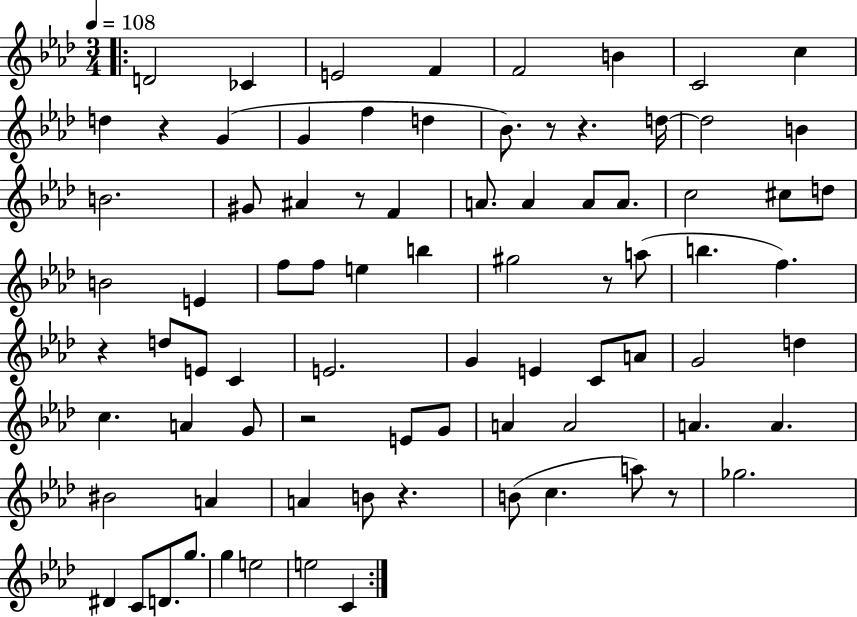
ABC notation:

X:1
T:
M:3/4
L:1/8
Q:1/4=108
K:Ab
|: =D4 _C2 | =E4 F2 | F4 =B2 | C4 c2 |
=d2 z2 (G2 | G2 f2 =d2 | B3/2) z z3 =d/2- | =d4 =B2 |
=B6 | ^G ^A2 z F2 | =A3/2 =A2 =A =A3/2 | c4 ^c =d |
=B4 =E2 | f f =e2 =b2 | ^g4 z (=a | =b3 f3) |
z2 =d =E C2 | =E6 | G2 =E2 C =A | G4 =d2 |
c3 =A2 G | z4 =E G | =A2 =A4 | =A3 =A3 |
^B4 =A2 | =A2 =B z3 | (=B c3 =a) z | _g6 |
^D2 C =D3/2 g3/2 | g2 =e4 | =e4 C2 :|